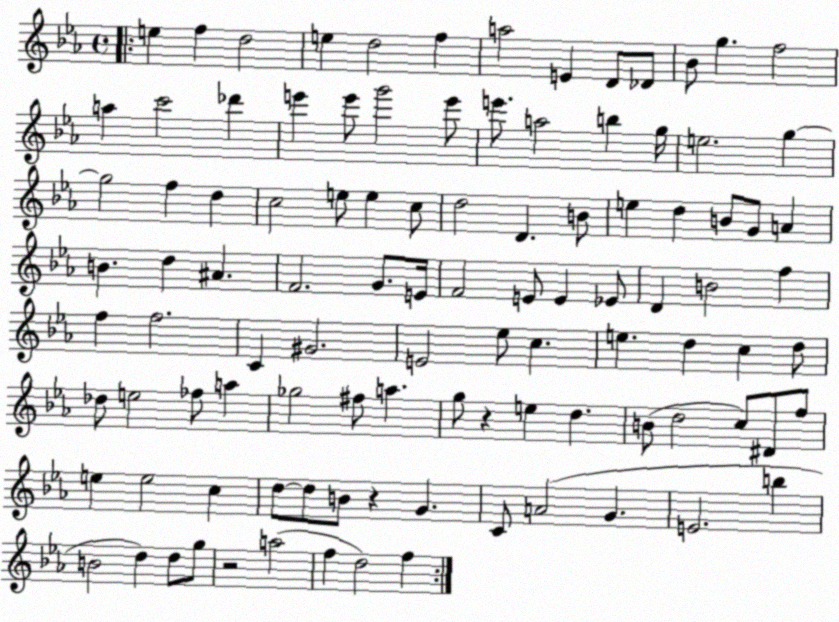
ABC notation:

X:1
T:
M:C
L:1/8
K:Eb
|: =e2 f2 d4 | =e2 d4 f2 | =a4 =E2 D _D | B g3 f4 |
=a2 c'4 _d'2 | =e'2 =e' g'4 =e' | =e'3/2 =a4 =b2 g/2 | =e6 g2- |
g4 f2 d2 | c4 =e =e2 c | d4 D3 =B | =e2 d2 =B G =A2 |
=B3 d2 ^A3 | F6 G3/2 =E/2 | F4 =E =E2 _E | D2 =B4 f2 |
f2 f6 | C2 ^G6 | =E4 _e c3 | =e3 d2 c2 d |
_d =e4 _f =a2 | _g4 ^f =a3 | g z2 =e2 d3 | (=B d4 c) ^D f |
=e2 =e4 c2 | d- d =B z2 G3 | C (=A4 G3 | =E6 =b2 |
=B4 d2) d g | z4 (=a4 | f2 d4) f2 :|